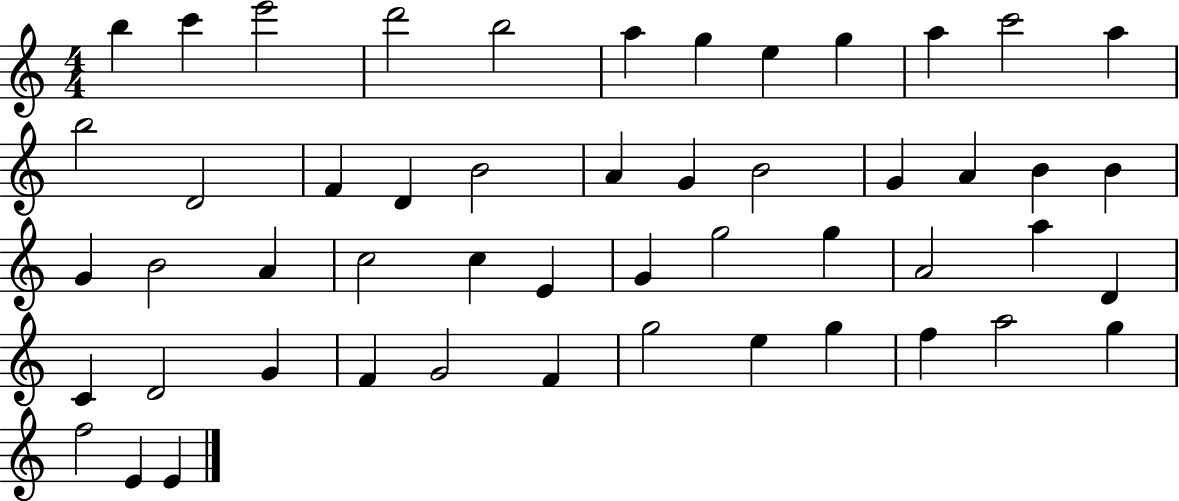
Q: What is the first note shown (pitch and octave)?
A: B5